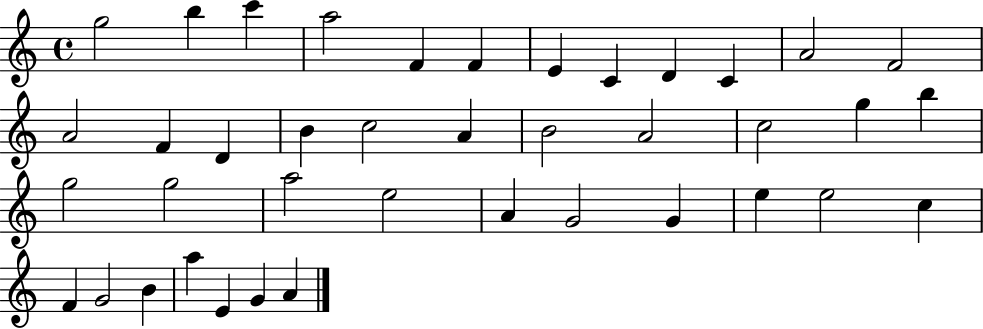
{
  \clef treble
  \time 4/4
  \defaultTimeSignature
  \key c \major
  g''2 b''4 c'''4 | a''2 f'4 f'4 | e'4 c'4 d'4 c'4 | a'2 f'2 | \break a'2 f'4 d'4 | b'4 c''2 a'4 | b'2 a'2 | c''2 g''4 b''4 | \break g''2 g''2 | a''2 e''2 | a'4 g'2 g'4 | e''4 e''2 c''4 | \break f'4 g'2 b'4 | a''4 e'4 g'4 a'4 | \bar "|."
}